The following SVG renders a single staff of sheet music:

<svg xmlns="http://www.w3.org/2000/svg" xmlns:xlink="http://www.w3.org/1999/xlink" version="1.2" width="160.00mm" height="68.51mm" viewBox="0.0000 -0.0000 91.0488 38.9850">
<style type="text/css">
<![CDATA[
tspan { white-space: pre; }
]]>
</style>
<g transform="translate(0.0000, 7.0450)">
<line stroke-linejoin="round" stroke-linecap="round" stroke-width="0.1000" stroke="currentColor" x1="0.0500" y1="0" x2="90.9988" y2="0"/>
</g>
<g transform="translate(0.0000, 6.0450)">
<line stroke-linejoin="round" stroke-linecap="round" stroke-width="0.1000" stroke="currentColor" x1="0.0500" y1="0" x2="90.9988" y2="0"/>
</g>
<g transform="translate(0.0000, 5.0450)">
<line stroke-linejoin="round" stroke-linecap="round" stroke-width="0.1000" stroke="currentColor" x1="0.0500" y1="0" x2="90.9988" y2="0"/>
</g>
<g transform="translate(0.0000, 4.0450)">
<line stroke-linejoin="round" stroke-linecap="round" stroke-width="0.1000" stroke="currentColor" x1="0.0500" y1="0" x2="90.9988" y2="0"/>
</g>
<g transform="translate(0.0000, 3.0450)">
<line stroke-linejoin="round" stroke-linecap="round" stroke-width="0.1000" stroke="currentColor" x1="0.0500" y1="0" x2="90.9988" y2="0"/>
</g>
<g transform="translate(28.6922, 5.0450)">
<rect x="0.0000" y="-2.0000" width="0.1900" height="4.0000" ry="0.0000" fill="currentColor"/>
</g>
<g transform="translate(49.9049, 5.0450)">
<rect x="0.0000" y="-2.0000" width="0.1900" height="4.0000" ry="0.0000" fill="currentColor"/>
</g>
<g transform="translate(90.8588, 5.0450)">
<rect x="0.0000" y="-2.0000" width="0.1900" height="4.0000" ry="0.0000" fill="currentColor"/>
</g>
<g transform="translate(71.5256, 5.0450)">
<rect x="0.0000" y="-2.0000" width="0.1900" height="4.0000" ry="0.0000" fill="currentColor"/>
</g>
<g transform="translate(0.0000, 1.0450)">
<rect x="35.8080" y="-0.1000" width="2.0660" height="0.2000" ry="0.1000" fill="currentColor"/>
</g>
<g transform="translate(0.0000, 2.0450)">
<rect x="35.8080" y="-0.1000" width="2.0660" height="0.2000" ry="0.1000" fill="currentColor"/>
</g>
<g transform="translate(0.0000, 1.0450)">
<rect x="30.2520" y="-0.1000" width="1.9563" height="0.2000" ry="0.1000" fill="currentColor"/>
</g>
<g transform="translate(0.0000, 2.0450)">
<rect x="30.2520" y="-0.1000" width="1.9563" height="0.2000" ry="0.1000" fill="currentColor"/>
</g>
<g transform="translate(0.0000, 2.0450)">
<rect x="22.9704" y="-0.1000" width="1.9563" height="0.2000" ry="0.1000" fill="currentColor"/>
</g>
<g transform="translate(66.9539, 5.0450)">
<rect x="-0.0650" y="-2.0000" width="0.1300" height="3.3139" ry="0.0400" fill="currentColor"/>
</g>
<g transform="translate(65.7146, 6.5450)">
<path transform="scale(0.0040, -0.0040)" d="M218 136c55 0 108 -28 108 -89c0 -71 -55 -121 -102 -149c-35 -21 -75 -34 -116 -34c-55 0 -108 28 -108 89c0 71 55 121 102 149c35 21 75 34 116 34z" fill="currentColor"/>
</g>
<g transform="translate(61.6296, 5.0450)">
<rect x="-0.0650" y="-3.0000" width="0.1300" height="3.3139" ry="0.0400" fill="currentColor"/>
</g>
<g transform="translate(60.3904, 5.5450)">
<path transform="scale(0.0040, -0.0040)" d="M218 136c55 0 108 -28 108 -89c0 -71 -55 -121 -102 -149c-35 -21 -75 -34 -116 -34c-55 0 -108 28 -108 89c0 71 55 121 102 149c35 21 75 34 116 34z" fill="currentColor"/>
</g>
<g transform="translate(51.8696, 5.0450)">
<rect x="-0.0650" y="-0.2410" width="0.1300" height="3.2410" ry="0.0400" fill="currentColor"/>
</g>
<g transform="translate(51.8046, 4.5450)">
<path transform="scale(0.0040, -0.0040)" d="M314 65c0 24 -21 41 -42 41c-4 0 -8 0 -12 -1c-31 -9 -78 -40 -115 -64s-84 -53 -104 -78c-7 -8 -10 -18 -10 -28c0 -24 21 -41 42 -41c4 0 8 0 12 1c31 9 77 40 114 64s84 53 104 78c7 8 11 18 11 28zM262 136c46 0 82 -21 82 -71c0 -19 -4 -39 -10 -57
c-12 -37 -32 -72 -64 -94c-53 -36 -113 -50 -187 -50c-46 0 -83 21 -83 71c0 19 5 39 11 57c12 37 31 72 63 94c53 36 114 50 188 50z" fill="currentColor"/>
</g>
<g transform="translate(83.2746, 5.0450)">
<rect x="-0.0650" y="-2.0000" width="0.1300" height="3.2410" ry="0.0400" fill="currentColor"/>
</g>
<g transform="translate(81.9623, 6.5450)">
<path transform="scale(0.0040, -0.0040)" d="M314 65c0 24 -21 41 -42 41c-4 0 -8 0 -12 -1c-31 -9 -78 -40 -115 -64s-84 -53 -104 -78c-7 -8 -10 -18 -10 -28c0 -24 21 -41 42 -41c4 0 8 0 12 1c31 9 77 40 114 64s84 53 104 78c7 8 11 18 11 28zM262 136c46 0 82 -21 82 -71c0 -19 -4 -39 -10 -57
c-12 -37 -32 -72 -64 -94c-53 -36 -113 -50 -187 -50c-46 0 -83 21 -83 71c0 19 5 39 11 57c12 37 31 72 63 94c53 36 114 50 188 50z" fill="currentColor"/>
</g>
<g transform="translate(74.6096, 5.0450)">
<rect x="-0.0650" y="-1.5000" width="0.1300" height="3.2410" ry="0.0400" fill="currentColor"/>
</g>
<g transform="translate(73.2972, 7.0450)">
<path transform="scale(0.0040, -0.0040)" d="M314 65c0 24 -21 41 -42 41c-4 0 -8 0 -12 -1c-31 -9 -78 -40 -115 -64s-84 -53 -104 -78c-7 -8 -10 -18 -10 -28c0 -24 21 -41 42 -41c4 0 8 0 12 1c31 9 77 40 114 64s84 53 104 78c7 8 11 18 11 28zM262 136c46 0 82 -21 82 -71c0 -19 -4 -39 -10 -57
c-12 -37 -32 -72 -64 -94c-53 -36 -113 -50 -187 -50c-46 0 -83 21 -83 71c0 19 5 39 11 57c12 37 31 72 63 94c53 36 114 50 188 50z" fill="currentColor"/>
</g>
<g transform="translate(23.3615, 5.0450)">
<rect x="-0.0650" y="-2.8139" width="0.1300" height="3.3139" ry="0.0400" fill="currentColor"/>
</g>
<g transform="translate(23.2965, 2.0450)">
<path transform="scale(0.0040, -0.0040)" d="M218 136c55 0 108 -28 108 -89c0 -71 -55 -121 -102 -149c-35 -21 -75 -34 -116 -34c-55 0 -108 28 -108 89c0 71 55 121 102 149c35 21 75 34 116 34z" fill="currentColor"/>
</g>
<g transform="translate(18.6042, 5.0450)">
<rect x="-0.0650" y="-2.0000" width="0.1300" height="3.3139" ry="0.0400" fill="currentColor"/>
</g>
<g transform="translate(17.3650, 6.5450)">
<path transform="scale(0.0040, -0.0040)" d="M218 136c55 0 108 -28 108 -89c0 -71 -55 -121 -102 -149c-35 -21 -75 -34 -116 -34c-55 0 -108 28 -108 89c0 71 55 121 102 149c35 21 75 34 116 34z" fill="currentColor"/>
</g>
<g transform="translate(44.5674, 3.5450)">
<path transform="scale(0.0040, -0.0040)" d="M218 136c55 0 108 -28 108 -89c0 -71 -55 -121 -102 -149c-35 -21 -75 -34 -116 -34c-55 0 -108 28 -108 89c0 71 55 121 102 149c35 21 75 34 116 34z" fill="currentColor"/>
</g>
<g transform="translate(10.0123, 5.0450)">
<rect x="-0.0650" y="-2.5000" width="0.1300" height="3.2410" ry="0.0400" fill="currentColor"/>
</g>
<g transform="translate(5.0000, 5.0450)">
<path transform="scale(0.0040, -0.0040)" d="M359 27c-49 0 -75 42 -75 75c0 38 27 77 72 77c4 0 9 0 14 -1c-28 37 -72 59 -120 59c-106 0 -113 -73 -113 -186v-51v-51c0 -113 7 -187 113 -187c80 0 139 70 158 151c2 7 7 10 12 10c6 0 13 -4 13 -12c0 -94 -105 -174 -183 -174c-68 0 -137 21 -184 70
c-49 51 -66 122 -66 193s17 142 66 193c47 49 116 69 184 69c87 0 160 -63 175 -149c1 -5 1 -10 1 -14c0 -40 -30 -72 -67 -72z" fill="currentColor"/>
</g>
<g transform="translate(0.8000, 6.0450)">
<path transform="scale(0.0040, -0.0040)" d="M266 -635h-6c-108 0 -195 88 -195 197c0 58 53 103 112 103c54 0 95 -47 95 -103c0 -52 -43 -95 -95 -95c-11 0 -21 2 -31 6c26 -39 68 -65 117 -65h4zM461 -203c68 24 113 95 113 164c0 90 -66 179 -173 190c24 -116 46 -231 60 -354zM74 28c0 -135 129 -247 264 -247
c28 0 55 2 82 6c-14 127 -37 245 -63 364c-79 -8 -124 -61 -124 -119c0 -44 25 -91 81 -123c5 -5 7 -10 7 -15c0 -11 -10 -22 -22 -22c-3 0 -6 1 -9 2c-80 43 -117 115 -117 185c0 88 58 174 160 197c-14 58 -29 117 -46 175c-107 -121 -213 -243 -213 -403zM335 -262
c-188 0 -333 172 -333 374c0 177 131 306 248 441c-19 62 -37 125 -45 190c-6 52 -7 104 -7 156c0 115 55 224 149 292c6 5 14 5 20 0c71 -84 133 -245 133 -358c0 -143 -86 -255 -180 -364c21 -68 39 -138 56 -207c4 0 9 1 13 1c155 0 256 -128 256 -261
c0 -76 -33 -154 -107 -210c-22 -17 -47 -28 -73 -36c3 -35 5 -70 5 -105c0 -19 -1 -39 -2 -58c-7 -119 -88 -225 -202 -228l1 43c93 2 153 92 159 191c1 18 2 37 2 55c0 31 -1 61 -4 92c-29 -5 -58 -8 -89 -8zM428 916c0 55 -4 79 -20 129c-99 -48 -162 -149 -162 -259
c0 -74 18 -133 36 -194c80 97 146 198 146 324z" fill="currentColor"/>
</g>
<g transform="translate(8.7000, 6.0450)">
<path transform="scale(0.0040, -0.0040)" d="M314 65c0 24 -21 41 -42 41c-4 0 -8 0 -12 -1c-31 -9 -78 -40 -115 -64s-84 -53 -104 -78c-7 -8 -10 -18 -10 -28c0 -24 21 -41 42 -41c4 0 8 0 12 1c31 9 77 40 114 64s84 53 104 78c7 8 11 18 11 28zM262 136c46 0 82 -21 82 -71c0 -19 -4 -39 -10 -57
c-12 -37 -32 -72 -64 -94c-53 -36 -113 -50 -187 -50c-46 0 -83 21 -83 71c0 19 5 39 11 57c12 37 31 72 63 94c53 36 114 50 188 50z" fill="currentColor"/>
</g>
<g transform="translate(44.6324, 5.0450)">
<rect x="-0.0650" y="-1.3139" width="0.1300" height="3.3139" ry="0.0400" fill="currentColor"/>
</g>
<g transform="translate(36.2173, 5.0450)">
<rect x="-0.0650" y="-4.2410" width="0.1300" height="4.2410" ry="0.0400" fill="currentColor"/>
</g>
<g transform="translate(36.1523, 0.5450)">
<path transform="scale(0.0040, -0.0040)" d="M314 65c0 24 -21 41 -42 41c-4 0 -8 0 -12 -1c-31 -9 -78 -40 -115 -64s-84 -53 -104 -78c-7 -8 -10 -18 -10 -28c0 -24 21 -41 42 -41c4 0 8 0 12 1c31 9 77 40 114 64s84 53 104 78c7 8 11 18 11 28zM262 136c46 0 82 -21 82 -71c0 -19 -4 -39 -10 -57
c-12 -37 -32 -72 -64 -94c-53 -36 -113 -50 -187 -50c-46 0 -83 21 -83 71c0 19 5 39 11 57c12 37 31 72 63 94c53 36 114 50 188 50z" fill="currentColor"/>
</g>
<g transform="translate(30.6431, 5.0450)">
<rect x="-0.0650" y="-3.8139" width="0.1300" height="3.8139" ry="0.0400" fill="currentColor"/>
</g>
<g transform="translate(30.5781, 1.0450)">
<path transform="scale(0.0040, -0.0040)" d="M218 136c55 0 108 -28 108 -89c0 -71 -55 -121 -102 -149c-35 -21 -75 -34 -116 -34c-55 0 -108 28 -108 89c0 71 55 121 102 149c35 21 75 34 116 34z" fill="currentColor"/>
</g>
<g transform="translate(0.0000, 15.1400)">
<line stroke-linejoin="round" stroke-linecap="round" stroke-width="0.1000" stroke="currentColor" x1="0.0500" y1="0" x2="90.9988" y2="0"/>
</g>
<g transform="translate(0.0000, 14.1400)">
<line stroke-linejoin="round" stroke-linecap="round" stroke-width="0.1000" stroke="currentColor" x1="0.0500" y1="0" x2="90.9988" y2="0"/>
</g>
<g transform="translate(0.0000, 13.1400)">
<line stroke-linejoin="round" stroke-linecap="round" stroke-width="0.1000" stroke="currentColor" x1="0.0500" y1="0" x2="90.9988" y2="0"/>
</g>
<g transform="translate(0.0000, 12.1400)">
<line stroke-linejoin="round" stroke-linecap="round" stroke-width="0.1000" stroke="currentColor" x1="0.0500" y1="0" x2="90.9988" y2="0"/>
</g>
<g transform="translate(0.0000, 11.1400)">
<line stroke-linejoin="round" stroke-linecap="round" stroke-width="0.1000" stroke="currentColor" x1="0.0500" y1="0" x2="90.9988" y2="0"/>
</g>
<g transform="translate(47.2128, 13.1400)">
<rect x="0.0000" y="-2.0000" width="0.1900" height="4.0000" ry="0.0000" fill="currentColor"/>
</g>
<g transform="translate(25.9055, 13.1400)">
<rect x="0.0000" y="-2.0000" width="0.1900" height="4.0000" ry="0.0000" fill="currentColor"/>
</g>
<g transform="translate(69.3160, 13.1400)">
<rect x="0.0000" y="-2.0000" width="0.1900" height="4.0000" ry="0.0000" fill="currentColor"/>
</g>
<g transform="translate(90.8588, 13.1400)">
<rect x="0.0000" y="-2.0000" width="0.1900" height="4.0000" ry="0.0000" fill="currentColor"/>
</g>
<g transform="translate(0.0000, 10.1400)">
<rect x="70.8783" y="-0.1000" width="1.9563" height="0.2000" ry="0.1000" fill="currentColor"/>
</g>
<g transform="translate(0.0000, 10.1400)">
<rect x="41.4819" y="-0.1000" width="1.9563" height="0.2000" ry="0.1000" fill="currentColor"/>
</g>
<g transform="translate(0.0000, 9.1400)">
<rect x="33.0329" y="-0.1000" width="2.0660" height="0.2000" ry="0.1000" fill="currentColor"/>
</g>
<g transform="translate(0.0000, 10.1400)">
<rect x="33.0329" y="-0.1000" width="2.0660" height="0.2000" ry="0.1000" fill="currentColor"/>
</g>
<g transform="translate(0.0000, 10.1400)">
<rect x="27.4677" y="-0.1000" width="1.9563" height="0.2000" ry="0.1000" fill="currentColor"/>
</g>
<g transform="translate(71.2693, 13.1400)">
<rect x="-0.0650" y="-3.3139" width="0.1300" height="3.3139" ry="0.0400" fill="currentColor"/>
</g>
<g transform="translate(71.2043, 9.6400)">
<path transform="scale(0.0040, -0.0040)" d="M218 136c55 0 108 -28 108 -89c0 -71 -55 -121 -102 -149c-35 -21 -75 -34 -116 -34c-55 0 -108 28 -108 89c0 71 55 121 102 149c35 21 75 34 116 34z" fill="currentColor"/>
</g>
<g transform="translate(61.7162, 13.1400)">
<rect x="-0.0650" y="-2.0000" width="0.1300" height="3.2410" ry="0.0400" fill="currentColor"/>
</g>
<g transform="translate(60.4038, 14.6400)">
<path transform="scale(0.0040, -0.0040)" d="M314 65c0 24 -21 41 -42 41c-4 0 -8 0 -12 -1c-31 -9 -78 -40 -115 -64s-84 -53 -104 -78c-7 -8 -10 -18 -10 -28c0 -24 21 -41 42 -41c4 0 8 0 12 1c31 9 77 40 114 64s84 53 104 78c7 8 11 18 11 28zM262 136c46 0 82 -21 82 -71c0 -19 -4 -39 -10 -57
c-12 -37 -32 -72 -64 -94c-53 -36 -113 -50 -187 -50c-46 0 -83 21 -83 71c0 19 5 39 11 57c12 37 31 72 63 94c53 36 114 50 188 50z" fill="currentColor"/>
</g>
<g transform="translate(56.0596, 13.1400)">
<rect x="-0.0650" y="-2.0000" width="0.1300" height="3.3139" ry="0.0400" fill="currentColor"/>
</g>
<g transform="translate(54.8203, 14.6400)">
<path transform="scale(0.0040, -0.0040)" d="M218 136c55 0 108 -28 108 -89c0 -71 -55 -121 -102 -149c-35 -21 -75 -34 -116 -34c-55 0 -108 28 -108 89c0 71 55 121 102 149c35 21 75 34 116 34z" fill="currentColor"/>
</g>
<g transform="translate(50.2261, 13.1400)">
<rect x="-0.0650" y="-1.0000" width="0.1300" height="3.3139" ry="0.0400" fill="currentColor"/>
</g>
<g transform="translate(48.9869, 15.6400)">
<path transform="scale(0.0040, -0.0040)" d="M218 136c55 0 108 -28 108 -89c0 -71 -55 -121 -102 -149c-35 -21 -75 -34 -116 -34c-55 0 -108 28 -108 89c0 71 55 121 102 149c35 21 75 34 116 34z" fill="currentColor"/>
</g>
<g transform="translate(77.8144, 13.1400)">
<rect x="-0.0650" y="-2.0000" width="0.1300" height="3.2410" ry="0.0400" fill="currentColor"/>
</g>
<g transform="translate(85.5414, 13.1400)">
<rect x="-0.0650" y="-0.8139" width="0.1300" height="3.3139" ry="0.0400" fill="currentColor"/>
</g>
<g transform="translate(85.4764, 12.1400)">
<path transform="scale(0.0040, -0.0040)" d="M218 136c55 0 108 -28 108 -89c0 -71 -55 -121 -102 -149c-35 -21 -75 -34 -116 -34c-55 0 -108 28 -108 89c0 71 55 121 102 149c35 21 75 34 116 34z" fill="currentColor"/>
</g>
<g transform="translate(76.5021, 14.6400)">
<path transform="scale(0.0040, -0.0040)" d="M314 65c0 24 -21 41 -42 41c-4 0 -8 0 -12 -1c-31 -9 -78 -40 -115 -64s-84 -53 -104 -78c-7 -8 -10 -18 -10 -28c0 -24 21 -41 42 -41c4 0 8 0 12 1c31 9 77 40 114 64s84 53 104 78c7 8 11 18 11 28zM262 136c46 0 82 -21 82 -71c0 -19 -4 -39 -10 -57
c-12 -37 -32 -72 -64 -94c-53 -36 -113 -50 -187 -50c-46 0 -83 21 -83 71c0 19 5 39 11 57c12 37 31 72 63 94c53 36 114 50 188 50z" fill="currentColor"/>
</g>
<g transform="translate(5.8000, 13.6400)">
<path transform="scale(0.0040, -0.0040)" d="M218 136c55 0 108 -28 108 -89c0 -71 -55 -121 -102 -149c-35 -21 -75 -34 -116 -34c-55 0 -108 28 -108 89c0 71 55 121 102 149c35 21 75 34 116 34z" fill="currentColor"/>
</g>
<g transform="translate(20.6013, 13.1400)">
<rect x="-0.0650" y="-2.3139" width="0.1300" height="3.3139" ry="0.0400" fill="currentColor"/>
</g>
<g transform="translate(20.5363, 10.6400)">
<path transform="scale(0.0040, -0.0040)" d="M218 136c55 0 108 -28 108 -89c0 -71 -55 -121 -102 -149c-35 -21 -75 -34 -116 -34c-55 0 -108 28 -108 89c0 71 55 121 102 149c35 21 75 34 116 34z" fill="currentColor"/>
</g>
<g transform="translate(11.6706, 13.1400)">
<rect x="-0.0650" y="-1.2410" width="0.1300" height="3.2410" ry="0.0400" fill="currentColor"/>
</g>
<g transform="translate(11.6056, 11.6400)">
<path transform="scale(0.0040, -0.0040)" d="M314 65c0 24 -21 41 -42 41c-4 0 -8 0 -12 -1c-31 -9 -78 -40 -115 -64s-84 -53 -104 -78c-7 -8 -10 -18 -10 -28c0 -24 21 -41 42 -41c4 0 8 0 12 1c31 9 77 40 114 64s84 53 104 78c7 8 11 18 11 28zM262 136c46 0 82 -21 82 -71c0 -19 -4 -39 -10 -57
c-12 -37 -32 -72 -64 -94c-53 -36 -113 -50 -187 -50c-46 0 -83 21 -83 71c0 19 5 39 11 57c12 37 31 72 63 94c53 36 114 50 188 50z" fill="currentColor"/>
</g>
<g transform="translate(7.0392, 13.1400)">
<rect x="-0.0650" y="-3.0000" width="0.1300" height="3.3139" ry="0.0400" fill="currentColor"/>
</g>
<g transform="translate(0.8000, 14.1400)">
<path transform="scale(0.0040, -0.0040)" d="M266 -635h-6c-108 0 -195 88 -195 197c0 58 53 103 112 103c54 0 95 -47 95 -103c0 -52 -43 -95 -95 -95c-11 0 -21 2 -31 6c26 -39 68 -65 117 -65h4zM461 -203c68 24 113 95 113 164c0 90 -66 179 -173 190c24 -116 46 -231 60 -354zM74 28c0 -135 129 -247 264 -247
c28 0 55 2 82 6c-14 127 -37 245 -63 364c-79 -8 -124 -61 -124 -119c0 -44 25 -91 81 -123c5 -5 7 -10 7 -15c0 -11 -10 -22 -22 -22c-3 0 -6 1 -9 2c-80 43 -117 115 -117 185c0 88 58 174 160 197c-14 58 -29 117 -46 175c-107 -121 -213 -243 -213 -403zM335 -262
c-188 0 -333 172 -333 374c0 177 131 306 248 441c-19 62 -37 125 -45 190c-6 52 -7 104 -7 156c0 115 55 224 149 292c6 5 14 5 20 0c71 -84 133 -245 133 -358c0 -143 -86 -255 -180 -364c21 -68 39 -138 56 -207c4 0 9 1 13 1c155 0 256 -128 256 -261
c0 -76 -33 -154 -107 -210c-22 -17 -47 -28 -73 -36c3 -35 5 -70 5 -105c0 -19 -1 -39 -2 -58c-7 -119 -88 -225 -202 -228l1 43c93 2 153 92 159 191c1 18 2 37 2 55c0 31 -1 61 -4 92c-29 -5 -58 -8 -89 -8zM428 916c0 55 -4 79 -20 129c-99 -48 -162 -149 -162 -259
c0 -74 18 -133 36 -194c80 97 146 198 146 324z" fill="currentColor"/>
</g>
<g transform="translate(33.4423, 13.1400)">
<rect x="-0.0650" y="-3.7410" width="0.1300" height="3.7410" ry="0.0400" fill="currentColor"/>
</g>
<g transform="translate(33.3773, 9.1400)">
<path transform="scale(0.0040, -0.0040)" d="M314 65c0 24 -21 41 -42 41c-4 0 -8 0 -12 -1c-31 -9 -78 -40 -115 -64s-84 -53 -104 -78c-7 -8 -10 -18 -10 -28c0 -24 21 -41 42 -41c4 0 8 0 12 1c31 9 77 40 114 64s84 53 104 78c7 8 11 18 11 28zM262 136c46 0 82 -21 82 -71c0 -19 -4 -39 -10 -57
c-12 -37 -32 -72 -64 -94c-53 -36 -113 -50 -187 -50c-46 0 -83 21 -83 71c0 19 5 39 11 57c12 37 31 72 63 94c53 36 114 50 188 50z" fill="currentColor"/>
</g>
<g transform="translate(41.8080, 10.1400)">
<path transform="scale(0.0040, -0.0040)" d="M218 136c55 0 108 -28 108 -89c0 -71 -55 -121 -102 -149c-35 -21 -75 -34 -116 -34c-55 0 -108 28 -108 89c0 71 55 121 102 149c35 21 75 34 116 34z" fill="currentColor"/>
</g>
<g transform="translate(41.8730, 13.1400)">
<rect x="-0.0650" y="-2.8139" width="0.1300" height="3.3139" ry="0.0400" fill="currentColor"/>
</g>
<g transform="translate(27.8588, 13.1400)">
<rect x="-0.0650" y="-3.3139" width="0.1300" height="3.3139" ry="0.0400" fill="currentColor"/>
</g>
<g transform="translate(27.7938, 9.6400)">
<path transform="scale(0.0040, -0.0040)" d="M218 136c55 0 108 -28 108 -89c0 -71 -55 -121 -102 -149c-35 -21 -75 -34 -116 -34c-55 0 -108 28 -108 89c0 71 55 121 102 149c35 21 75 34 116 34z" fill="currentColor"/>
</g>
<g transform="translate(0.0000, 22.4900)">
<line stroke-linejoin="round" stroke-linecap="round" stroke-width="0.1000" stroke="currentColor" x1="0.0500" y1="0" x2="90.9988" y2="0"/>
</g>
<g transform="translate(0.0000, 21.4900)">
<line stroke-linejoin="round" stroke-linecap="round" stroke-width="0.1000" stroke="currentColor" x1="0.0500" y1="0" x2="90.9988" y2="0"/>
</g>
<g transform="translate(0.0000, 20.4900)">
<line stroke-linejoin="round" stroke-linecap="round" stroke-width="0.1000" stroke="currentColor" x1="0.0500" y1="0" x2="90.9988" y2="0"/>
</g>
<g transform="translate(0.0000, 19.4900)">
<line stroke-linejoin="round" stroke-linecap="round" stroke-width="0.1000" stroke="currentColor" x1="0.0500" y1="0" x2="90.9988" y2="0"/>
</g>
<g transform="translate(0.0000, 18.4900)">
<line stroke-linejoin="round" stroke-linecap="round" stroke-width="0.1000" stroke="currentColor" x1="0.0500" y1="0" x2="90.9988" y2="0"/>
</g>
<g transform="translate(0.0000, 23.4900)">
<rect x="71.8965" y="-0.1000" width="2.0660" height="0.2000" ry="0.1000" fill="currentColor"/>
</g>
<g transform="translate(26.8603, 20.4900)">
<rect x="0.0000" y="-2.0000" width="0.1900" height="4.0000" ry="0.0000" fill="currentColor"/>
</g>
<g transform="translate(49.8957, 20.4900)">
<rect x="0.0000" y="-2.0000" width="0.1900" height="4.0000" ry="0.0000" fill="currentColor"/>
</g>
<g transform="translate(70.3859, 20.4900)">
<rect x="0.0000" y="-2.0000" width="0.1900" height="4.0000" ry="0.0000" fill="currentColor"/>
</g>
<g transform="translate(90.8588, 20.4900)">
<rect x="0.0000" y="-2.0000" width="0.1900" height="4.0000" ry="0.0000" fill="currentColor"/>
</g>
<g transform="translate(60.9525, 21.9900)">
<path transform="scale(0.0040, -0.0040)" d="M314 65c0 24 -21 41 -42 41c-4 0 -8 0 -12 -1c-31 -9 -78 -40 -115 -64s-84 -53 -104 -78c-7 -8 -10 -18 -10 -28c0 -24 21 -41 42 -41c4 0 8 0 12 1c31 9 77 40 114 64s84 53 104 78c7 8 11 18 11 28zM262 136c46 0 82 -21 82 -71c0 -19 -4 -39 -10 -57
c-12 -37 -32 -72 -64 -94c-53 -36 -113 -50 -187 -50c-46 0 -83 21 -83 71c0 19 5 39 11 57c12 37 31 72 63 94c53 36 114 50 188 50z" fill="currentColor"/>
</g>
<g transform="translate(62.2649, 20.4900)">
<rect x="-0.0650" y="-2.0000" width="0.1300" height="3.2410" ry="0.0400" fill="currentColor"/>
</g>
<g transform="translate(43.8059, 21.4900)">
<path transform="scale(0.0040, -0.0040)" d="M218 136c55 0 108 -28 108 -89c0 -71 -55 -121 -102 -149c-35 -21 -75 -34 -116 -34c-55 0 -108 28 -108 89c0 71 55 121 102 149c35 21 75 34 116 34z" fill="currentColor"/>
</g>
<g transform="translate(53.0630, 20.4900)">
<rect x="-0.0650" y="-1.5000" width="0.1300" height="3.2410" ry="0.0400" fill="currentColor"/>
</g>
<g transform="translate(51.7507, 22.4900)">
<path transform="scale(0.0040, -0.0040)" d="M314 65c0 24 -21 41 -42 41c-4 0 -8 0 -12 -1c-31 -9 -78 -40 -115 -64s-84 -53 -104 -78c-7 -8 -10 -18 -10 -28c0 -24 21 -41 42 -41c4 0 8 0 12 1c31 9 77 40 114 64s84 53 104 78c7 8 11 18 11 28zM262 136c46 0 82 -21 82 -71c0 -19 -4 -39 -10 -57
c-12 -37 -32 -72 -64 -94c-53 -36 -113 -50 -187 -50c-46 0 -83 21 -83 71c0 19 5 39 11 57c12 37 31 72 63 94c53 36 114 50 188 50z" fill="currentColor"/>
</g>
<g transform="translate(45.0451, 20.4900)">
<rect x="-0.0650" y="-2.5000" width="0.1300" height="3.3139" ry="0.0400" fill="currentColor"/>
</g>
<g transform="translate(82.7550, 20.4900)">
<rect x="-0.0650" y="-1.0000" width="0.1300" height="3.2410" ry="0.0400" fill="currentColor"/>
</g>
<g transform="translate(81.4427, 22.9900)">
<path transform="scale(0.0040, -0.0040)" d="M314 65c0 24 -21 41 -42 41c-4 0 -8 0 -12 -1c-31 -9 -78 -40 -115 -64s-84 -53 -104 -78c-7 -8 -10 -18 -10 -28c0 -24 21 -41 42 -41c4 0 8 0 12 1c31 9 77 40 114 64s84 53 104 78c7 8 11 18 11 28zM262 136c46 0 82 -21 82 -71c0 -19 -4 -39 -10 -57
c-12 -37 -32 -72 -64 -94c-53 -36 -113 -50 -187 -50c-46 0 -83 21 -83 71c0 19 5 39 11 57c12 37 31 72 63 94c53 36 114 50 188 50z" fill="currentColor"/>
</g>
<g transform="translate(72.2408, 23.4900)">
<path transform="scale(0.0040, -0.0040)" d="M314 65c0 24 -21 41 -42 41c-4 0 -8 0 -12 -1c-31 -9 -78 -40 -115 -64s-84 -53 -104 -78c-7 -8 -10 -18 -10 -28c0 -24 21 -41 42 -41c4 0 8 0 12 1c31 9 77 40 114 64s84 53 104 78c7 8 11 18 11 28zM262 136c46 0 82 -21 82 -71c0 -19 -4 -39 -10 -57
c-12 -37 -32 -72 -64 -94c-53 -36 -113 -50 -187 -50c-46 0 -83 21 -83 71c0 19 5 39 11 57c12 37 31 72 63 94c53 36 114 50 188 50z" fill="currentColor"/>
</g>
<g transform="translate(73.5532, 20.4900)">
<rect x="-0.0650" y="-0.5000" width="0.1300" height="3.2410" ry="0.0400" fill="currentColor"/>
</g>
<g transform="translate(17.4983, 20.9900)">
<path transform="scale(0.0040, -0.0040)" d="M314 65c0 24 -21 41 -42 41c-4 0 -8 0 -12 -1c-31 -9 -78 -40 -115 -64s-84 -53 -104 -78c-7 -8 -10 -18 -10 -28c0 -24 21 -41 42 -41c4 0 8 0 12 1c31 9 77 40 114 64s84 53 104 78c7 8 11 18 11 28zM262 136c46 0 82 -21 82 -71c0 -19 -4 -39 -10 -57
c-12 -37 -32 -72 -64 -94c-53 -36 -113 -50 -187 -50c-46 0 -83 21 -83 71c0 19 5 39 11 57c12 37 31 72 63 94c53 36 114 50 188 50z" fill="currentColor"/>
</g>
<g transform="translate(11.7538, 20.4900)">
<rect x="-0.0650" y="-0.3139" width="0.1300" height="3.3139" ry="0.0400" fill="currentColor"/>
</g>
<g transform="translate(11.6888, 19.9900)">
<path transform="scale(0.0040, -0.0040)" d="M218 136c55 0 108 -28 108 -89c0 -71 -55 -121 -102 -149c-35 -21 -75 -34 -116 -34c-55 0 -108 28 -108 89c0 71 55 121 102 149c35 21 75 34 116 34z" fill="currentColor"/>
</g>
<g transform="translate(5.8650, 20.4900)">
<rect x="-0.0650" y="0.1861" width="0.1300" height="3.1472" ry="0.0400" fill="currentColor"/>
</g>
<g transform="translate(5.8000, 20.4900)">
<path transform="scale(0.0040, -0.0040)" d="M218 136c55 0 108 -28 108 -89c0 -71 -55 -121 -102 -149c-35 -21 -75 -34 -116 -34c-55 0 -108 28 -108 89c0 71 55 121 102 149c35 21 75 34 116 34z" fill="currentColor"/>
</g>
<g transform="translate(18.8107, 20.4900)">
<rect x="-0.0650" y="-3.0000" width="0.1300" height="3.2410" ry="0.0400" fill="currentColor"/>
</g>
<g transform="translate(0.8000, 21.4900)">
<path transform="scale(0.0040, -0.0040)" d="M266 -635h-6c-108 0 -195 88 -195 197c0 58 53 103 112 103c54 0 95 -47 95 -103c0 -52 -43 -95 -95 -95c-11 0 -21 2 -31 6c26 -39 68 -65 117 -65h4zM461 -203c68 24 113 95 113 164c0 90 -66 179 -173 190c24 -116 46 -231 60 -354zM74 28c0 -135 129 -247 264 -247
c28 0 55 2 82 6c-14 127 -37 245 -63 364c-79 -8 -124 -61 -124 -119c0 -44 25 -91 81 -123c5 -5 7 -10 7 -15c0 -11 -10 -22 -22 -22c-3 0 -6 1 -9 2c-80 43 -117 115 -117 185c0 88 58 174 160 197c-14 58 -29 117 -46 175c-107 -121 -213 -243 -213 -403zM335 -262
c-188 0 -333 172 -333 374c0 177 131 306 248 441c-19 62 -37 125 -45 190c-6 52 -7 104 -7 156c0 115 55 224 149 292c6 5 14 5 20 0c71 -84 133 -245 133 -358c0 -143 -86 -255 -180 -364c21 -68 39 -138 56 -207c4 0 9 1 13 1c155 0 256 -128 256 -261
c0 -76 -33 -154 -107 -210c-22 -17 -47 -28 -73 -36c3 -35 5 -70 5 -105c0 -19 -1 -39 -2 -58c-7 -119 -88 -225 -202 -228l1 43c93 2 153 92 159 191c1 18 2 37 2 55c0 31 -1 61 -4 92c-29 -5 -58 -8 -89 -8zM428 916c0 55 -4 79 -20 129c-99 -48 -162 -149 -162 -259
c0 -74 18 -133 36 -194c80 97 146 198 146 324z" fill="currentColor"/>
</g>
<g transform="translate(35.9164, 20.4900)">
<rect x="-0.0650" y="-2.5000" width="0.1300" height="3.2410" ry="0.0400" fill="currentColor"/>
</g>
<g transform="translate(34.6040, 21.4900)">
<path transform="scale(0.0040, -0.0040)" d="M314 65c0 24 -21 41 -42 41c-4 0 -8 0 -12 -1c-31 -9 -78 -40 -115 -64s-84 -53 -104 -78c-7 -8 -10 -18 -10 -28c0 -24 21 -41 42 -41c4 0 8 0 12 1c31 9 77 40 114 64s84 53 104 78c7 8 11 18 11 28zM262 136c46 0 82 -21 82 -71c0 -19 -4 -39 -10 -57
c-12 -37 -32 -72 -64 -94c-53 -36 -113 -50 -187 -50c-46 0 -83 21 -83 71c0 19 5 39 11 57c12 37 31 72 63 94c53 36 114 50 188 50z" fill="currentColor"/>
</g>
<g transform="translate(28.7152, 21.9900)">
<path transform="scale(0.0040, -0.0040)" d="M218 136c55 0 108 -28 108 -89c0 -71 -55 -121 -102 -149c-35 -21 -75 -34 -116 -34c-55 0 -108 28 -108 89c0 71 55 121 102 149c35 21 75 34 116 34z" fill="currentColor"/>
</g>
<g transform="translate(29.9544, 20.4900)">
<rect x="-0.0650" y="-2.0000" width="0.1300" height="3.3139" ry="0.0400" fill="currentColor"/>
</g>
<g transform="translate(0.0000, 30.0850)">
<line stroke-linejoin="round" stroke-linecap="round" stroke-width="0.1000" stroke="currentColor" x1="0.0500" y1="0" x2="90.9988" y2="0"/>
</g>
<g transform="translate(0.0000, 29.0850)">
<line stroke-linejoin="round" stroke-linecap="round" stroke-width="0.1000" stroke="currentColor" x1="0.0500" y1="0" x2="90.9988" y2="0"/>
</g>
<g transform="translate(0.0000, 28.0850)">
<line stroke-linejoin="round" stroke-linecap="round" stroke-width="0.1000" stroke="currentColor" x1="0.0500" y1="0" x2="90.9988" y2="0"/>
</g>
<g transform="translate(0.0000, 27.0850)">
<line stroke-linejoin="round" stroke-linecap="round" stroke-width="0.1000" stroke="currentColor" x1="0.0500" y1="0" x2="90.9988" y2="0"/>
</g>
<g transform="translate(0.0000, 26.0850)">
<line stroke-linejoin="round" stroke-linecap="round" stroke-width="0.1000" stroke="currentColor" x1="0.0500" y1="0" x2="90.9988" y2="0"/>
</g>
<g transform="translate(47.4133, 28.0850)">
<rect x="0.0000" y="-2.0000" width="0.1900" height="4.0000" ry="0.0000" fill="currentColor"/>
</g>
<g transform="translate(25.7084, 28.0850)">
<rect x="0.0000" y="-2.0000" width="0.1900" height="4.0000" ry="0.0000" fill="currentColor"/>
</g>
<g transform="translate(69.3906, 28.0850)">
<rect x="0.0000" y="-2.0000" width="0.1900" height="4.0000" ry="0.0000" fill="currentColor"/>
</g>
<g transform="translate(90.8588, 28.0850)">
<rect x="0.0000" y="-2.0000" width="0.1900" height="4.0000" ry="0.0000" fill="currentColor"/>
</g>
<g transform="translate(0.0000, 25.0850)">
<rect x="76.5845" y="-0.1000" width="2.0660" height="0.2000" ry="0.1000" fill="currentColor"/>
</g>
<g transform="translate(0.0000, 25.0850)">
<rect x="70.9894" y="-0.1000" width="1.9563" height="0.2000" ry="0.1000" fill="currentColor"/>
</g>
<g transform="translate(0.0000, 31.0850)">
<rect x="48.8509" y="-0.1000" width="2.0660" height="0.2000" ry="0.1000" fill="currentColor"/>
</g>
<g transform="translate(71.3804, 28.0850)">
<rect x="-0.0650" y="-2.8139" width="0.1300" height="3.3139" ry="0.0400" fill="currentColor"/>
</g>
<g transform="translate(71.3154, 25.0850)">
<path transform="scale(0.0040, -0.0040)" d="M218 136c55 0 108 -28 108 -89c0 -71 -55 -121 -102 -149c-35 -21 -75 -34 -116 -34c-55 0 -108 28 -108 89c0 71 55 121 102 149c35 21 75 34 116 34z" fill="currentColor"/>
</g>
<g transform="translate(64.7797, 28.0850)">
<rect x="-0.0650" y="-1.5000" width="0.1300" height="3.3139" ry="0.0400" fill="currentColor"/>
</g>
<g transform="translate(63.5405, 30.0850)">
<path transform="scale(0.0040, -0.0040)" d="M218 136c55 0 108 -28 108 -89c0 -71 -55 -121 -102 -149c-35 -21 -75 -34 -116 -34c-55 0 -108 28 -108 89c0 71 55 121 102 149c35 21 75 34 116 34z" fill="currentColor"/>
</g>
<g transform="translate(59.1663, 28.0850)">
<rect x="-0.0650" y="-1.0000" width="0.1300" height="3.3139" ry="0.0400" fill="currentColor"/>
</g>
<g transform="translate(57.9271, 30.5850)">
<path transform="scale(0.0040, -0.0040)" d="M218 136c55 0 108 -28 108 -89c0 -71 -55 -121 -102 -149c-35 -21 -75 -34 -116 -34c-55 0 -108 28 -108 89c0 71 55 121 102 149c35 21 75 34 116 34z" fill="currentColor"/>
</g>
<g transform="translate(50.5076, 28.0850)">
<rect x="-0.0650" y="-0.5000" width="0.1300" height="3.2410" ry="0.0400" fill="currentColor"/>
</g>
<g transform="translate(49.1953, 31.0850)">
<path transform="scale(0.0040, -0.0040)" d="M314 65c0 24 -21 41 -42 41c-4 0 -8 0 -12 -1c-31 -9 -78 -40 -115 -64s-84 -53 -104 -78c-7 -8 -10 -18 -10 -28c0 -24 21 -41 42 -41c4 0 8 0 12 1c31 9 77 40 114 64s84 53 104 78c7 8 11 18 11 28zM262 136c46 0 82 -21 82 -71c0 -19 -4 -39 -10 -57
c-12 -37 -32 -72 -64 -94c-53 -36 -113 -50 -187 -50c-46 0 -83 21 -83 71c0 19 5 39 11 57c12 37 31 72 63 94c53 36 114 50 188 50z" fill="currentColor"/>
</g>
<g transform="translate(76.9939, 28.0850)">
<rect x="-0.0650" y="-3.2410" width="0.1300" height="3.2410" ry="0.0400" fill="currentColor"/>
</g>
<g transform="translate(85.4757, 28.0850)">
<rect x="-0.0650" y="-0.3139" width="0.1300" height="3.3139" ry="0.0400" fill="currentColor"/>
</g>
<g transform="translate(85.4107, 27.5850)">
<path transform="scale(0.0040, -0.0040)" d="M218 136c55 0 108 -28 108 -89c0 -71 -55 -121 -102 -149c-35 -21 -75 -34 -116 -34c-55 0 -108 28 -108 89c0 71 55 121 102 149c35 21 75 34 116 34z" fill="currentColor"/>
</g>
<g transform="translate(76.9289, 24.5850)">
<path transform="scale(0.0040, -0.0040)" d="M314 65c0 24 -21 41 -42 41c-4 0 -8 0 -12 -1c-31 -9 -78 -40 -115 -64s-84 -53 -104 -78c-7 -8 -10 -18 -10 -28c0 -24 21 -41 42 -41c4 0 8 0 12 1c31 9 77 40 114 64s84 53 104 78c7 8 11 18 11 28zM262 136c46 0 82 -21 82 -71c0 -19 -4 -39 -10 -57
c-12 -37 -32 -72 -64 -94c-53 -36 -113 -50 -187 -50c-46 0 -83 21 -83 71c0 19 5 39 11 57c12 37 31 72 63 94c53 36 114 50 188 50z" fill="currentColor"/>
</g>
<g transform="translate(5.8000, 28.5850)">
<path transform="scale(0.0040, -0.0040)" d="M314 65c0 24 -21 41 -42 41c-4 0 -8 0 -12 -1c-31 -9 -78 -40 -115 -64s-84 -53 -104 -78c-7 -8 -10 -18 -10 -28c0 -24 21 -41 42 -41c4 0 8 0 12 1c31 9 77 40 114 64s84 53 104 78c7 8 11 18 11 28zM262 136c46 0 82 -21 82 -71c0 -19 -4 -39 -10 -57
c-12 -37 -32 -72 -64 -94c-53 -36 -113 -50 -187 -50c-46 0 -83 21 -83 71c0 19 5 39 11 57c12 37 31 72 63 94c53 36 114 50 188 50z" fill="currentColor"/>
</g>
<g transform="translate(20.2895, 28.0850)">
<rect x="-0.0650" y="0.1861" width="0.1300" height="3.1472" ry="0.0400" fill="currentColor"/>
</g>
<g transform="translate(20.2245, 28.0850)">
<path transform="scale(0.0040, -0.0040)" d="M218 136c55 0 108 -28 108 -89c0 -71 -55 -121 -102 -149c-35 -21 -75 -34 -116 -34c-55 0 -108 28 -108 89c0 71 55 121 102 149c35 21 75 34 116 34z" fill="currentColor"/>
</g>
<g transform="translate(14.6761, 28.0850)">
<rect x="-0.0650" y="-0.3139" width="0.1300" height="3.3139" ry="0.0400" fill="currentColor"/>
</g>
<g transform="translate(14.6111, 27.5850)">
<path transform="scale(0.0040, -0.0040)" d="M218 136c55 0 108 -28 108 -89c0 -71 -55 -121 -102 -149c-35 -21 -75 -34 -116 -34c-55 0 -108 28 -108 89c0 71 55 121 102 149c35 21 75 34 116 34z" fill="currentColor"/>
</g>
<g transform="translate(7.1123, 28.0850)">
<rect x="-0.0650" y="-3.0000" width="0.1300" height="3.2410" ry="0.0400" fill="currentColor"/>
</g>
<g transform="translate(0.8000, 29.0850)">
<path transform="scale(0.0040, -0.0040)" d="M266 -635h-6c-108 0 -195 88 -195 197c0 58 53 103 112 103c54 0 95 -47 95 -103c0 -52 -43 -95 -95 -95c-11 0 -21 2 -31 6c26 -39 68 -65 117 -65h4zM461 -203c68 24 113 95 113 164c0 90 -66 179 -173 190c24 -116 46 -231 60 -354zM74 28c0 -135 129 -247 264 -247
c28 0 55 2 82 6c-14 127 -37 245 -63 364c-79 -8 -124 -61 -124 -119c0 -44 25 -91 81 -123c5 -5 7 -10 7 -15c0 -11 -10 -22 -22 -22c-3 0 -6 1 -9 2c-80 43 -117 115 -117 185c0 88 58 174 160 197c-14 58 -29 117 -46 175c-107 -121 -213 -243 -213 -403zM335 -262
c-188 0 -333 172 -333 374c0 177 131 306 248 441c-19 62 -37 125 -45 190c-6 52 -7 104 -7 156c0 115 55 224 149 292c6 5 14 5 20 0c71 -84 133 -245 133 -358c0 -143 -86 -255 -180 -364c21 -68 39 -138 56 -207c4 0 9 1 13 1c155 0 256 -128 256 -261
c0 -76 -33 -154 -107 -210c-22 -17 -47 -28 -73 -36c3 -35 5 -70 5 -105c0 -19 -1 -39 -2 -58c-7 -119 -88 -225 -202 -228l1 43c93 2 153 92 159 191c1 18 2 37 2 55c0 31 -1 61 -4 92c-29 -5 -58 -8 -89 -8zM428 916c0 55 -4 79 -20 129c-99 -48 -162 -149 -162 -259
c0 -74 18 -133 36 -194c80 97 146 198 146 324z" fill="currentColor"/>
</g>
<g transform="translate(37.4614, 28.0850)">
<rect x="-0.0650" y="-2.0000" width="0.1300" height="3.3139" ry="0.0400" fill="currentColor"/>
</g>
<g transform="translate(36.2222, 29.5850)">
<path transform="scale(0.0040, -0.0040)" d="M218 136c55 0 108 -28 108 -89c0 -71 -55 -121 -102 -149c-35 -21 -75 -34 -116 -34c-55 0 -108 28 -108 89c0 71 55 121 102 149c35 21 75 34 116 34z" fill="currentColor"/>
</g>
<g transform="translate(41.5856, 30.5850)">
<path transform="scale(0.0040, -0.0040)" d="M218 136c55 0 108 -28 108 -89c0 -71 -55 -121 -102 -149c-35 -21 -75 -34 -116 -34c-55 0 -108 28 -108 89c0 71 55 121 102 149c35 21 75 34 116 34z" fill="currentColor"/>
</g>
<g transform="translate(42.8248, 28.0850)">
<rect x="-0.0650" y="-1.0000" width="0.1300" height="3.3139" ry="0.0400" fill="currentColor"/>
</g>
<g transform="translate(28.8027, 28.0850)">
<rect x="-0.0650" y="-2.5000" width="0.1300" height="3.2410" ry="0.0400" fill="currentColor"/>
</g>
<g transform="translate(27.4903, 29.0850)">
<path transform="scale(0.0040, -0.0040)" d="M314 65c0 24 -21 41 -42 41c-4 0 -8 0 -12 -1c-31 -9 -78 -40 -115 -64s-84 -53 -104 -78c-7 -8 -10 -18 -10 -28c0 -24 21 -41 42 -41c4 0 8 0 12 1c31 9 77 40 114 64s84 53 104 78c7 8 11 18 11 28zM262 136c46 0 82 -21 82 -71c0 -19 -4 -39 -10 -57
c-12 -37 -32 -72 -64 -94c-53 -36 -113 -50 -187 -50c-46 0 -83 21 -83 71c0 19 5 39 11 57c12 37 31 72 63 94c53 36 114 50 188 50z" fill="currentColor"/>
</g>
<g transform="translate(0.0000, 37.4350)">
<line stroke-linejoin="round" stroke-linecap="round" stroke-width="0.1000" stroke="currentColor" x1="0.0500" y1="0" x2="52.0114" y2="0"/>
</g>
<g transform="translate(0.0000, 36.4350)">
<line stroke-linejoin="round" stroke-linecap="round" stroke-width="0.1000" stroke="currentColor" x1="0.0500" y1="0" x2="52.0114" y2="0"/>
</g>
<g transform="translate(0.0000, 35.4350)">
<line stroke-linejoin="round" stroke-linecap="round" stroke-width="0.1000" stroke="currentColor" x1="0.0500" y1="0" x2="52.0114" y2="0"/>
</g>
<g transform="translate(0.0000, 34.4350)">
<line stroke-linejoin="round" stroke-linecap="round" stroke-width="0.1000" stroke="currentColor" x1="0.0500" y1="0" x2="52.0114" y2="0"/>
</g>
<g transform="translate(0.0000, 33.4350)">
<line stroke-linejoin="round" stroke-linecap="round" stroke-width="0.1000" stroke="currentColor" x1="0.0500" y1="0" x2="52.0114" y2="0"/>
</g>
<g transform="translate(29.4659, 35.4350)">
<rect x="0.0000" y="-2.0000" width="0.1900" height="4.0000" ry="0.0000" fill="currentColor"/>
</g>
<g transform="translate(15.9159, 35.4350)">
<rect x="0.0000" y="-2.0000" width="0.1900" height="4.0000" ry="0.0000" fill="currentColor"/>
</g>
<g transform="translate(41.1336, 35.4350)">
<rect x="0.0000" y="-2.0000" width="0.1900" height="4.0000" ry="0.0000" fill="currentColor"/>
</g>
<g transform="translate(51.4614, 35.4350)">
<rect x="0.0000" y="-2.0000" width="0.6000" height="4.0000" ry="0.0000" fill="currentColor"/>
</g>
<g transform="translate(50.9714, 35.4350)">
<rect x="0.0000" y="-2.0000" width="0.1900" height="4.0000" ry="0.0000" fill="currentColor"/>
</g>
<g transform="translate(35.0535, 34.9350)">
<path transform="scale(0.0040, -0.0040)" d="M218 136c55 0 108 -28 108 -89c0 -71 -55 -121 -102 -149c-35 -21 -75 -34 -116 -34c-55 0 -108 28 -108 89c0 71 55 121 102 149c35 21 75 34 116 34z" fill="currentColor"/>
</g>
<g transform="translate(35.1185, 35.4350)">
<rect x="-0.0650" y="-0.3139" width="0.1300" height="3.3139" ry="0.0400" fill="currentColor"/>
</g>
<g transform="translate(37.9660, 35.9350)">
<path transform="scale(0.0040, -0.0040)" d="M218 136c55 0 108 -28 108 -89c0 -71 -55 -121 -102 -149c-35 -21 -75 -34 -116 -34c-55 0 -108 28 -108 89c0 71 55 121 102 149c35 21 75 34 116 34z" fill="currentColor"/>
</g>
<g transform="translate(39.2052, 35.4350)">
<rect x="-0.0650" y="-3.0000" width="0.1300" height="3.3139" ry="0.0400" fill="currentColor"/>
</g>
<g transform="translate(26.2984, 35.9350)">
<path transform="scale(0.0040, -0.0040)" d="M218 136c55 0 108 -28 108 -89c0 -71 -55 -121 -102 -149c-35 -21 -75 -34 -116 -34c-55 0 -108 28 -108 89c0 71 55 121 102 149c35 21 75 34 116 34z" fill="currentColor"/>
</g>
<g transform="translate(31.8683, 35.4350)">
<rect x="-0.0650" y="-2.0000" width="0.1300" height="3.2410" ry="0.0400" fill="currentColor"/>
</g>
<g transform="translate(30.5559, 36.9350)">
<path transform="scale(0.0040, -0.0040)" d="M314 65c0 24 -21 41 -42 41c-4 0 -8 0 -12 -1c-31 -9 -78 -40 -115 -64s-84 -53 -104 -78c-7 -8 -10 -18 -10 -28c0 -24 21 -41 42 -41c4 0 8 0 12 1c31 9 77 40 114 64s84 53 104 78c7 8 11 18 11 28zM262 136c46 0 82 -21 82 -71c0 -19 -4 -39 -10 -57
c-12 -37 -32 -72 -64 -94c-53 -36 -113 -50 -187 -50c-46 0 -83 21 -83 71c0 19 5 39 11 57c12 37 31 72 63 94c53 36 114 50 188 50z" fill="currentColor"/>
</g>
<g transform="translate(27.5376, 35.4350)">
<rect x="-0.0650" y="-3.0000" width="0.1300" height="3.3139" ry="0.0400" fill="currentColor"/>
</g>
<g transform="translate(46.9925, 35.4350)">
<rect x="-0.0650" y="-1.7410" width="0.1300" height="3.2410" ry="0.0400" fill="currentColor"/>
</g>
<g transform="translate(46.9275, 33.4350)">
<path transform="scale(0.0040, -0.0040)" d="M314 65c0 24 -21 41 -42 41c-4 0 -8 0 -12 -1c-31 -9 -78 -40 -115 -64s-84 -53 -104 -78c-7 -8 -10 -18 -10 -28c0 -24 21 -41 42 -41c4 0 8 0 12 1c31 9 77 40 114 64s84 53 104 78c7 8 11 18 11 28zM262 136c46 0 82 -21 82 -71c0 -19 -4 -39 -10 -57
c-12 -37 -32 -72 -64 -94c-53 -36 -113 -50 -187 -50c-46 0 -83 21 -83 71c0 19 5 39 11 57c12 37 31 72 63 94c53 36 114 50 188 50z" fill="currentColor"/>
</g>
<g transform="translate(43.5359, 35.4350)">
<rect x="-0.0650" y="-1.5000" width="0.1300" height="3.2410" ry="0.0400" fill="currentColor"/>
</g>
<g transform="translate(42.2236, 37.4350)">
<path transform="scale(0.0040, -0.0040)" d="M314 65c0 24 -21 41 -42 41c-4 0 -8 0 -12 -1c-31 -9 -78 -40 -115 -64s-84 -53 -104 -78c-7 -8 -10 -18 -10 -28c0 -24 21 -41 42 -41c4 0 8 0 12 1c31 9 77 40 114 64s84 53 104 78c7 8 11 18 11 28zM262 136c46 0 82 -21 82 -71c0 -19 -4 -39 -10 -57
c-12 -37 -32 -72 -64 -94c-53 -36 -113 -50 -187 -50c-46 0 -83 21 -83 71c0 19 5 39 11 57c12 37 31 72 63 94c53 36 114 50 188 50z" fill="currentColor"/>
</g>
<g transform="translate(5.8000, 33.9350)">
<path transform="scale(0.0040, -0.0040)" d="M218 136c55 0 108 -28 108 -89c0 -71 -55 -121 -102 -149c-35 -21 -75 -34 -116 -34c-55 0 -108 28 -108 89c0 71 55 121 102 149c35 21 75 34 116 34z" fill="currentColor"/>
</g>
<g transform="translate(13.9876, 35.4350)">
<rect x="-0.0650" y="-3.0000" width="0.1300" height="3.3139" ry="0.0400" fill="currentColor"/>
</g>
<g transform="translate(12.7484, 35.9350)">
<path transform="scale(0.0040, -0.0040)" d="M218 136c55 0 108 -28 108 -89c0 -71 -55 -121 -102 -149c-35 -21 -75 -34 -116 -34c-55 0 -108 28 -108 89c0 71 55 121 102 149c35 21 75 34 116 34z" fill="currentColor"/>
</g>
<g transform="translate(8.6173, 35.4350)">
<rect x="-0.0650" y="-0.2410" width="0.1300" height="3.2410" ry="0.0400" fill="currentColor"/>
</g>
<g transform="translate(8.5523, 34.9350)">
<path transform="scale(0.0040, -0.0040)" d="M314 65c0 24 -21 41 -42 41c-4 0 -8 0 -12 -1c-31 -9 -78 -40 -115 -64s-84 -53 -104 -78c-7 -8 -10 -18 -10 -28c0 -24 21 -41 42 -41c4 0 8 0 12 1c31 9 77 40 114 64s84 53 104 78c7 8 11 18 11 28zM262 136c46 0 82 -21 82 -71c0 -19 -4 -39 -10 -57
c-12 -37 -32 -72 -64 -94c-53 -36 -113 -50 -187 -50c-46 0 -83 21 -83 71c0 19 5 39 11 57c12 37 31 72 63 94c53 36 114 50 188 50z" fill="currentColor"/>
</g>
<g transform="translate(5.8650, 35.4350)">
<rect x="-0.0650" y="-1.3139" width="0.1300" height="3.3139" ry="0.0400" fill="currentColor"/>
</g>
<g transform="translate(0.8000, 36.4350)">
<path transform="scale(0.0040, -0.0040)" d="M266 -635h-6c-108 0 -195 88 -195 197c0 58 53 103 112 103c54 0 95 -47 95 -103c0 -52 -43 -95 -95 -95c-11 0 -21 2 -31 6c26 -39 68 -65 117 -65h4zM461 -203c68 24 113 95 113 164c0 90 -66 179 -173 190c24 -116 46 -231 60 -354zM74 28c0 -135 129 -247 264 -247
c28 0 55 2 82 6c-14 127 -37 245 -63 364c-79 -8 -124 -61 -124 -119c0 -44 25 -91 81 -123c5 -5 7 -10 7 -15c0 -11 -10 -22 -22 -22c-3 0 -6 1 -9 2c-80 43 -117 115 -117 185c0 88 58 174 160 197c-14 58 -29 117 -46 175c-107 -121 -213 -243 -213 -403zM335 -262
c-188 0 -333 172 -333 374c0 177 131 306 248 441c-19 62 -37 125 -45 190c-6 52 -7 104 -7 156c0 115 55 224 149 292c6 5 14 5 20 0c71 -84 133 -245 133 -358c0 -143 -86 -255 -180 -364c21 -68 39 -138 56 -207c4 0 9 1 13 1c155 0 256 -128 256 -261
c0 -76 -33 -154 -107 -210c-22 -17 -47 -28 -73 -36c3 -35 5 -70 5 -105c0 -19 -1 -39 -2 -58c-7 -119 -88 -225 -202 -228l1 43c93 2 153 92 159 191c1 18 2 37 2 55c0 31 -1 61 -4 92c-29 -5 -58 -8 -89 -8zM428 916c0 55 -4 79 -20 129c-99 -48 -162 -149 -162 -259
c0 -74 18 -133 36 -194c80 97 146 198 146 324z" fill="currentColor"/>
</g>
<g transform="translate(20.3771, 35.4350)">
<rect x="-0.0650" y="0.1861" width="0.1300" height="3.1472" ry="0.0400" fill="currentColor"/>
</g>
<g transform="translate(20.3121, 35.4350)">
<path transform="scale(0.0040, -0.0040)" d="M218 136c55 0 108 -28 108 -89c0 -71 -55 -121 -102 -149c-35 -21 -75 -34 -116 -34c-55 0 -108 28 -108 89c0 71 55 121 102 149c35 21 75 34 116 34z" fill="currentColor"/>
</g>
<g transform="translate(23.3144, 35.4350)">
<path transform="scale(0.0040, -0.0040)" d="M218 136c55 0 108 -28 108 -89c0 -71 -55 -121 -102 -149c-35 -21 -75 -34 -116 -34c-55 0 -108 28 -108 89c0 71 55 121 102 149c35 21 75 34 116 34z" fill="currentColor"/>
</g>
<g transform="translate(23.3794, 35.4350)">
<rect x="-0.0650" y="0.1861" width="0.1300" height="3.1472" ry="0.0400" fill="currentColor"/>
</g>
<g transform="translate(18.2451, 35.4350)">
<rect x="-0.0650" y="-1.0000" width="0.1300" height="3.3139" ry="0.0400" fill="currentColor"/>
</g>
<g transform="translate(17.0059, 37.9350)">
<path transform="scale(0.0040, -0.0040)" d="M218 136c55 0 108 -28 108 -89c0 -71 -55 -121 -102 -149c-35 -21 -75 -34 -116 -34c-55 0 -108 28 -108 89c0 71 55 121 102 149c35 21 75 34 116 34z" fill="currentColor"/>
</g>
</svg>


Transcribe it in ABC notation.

X:1
T:
M:C
L:1/8
K:C
G4 F2 a2 | c'2 d'4 e2 | c4 A2 F2 | E4 F4 |
A2 e4 g2 | b2 c'4 a2 | D2 F2 F4 | b2 F4 d2 |
B2 c2 A4 | F2 G4 G2 | E4 F4 | C4 D4 |
A4 c2 B2 | G4 F2 D2 | C4 D2 E2 | a2 b4 c2 |
e2 c4 A2 | D2 B2 B2 A2 | F4 c2 A2 | E4 f4 |]